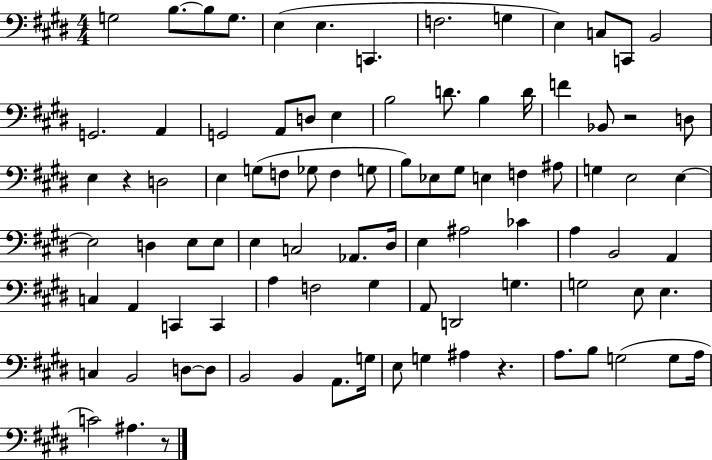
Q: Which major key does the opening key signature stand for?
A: E major